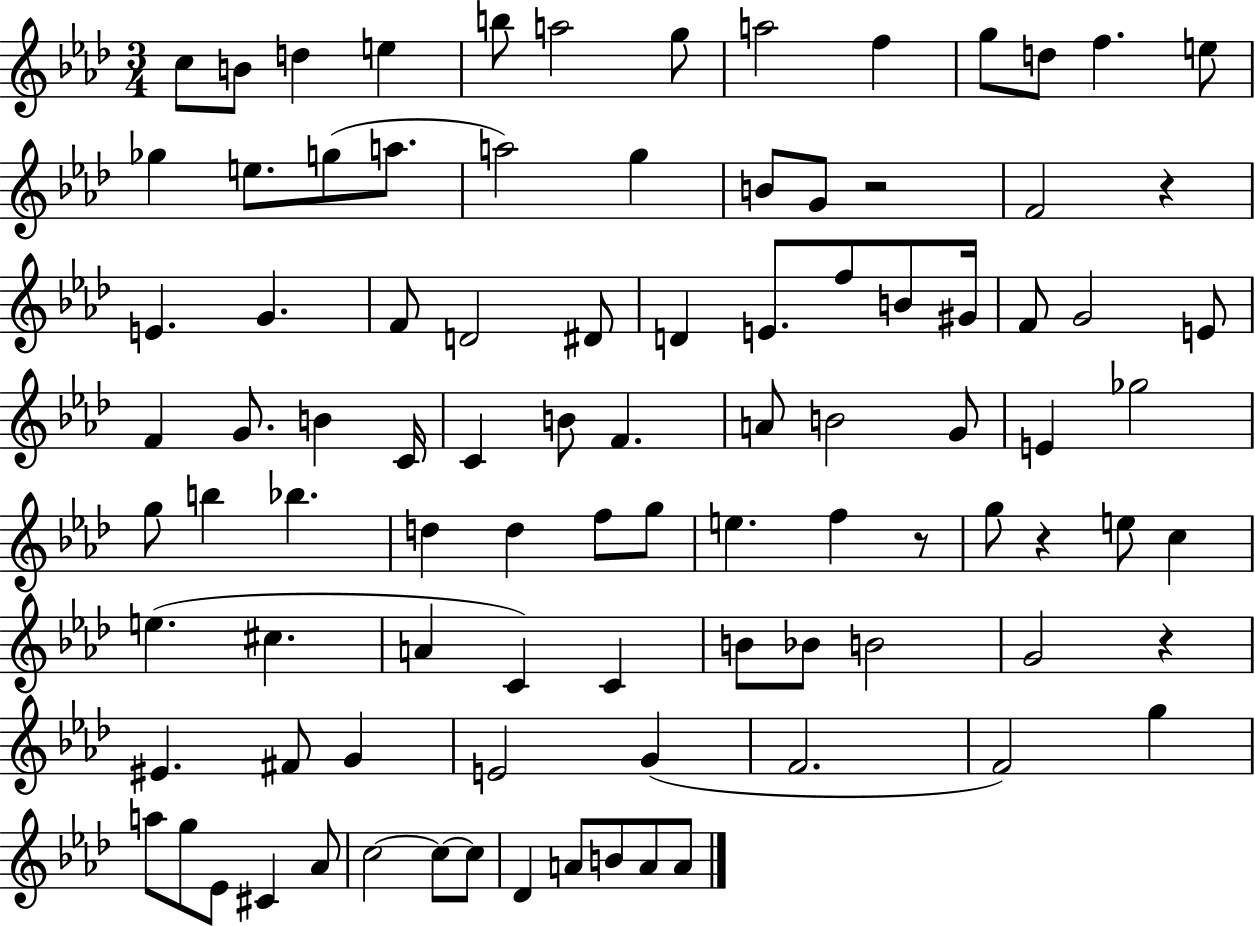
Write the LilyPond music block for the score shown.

{
  \clef treble
  \numericTimeSignature
  \time 3/4
  \key aes \major
  c''8 b'8 d''4 e''4 | b''8 a''2 g''8 | a''2 f''4 | g''8 d''8 f''4. e''8 | \break ges''4 e''8. g''8( a''8. | a''2) g''4 | b'8 g'8 r2 | f'2 r4 | \break e'4. g'4. | f'8 d'2 dis'8 | d'4 e'8. f''8 b'8 gis'16 | f'8 g'2 e'8 | \break f'4 g'8. b'4 c'16 | c'4 b'8 f'4. | a'8 b'2 g'8 | e'4 ges''2 | \break g''8 b''4 bes''4. | d''4 d''4 f''8 g''8 | e''4. f''4 r8 | g''8 r4 e''8 c''4 | \break e''4.( cis''4. | a'4 c'4) c'4 | b'8 bes'8 b'2 | g'2 r4 | \break eis'4. fis'8 g'4 | e'2 g'4( | f'2. | f'2) g''4 | \break a''8 g''8 ees'8 cis'4 aes'8 | c''2~ c''8~ c''8 | des'4 a'8 b'8 a'8 a'8 | \bar "|."
}